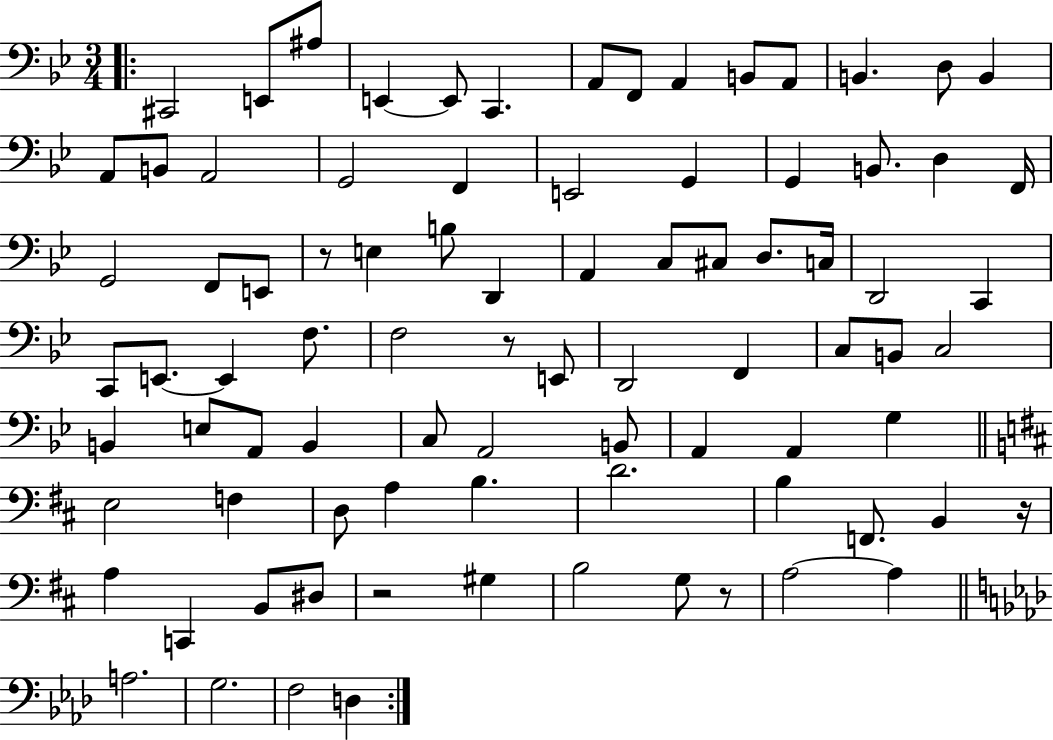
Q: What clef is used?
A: bass